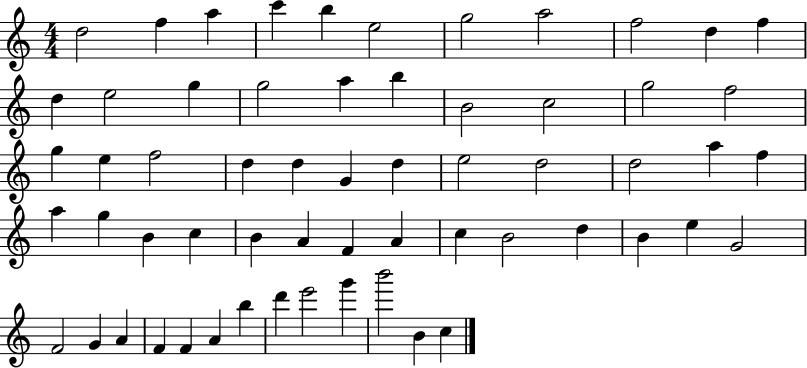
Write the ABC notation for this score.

X:1
T:
M:4/4
L:1/8
K:C
d4 f2 a2 | c'2 b2 e4 | g4 a4 | f4 d2 f2 |
d2 e4 g2 | g4 a2 b2 | B4 c4 | g4 f4 |
g2 e2 f4 | d2 d2 G2 d2 | e4 d4 | d4 a2 f2 |
a2 g2 B2 c2 | B2 A2 F2 A2 | c2 B4 d2 | B2 e2 G4 |
F4 G2 A2 | F2 F2 A2 b2 | d'2 e'4 g'2 | b'4 B2 c2 |]